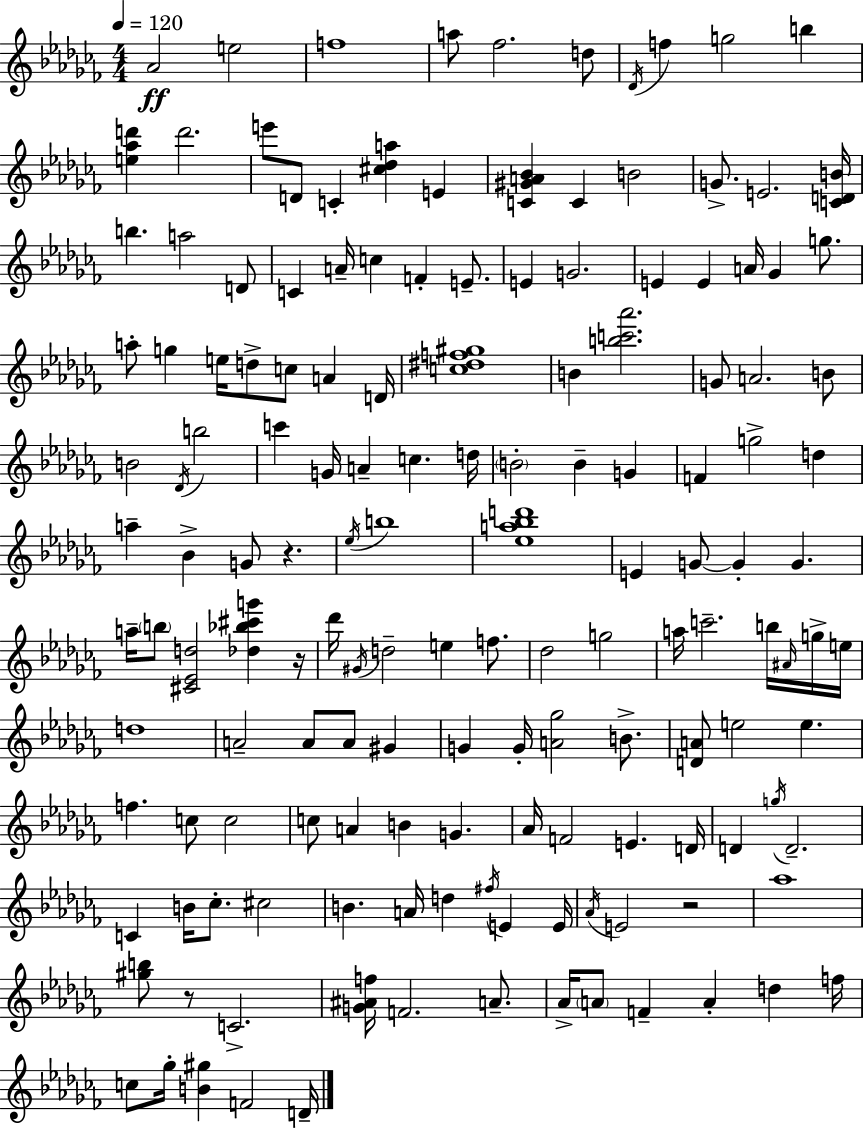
Ab4/h E5/h F5/w A5/e Fb5/h. D5/e {Db4/s} F5/q G5/h B5/q [E5,Ab5,D6]/q D6/h. E6/e D4/e C4/q [C#5,Db5,A5]/q E4/q [C4,G#4,A4,Bb4]/q C4/q B4/h G4/e. E4/h. [C4,D4,B4]/s B5/q. A5/h D4/e C4/q A4/s C5/q F4/q E4/e. E4/q G4/h. E4/q E4/q A4/s Gb4/q G5/e. A5/e G5/q E5/s D5/e C5/e A4/q D4/s [C5,D#5,F5,G#5]/w B4/q [B5,C6,Ab6]/h. G4/e A4/h. B4/e B4/h {Db4/s} B5/h C6/q G4/s A4/q C5/q. D5/s B4/h B4/q G4/q F4/q G5/h D5/q A5/q Bb4/q G4/e R/q. {Eb5/s} B5/w [Eb5,A5,Bb5,D6]/w E4/q G4/e G4/q G4/q. A5/s B5/e [C#4,Eb4,D5]/h [Db5,Bb5,C#6,G6]/q R/s Db6/s {G#4/s} D5/h E5/q F5/e. Db5/h G5/h A5/s C6/h. B5/s {A#4/s} G5/s E5/s D5/w A4/h A4/e A4/e G#4/q G4/q G4/s [A4,Gb5]/h B4/e. [D4,A4]/e E5/h E5/q. F5/q. C5/e C5/h C5/e A4/q B4/q G4/q. Ab4/s F4/h E4/q. D4/s D4/q {G5/s} D4/h. C4/q B4/s Cb5/e. C#5/h B4/q. A4/s D5/q {F#5/s} E4/q E4/s {Ab4/s} E4/h R/h Ab5/w [G#5,B5]/e R/e C4/h. [G4,A#4,F5]/s F4/h. A4/e. Ab4/s A4/e F4/q A4/q D5/q F5/s C5/e Gb5/s [B4,G#5]/q F4/h D4/s